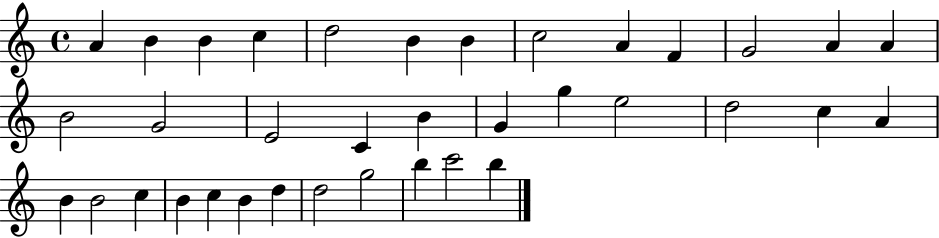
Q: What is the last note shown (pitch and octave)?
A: B5